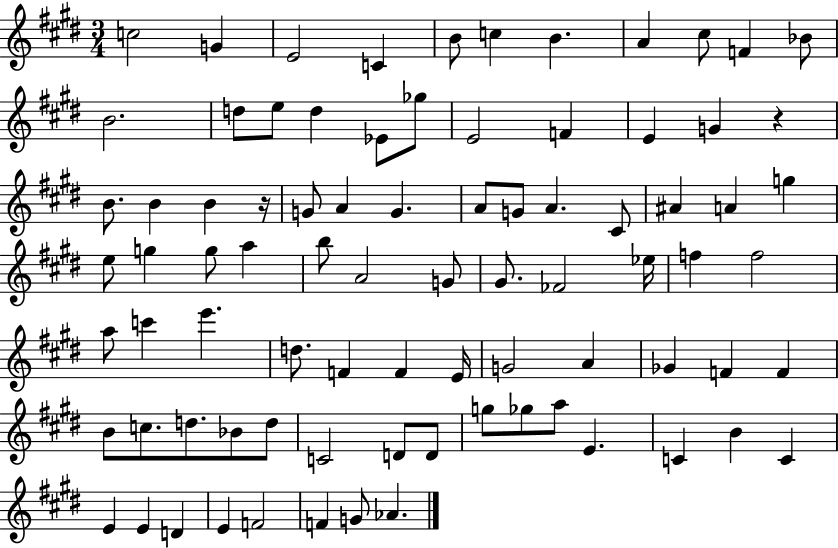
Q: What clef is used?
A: treble